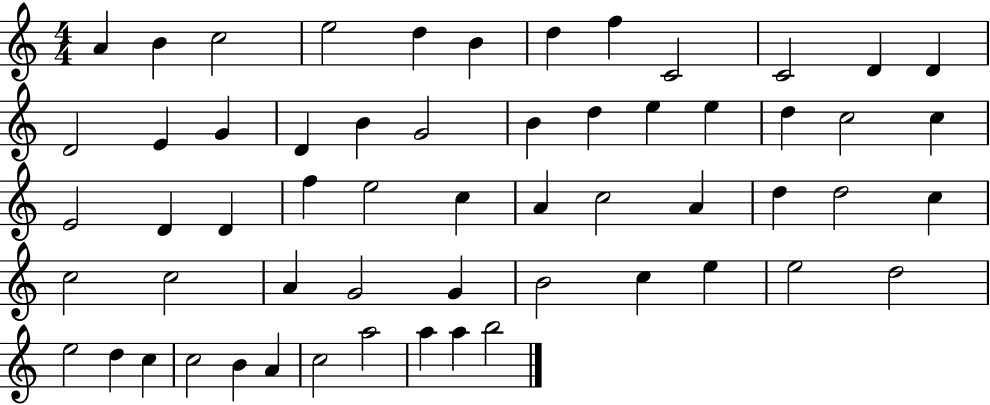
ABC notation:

X:1
T:
M:4/4
L:1/8
K:C
A2 B2 c4 | e4 d2 B2 | d2 f2 C4 | C4 D2 D2 |
D4 E2 G2 | D2 B2 G4 | B2 d2 e2 e2 | d2 c4 c2 |
E4 D2 D2 | f2 e4 c2 | A2 c4 A2 | d2 d4 c2 |
c4 c4 | A2 G4 G2 | B4 c2 e2 | e4 d4 |
e4 d2 c2 | c4 B2 A2 | c4 a4 | a2 a2 b4 |]